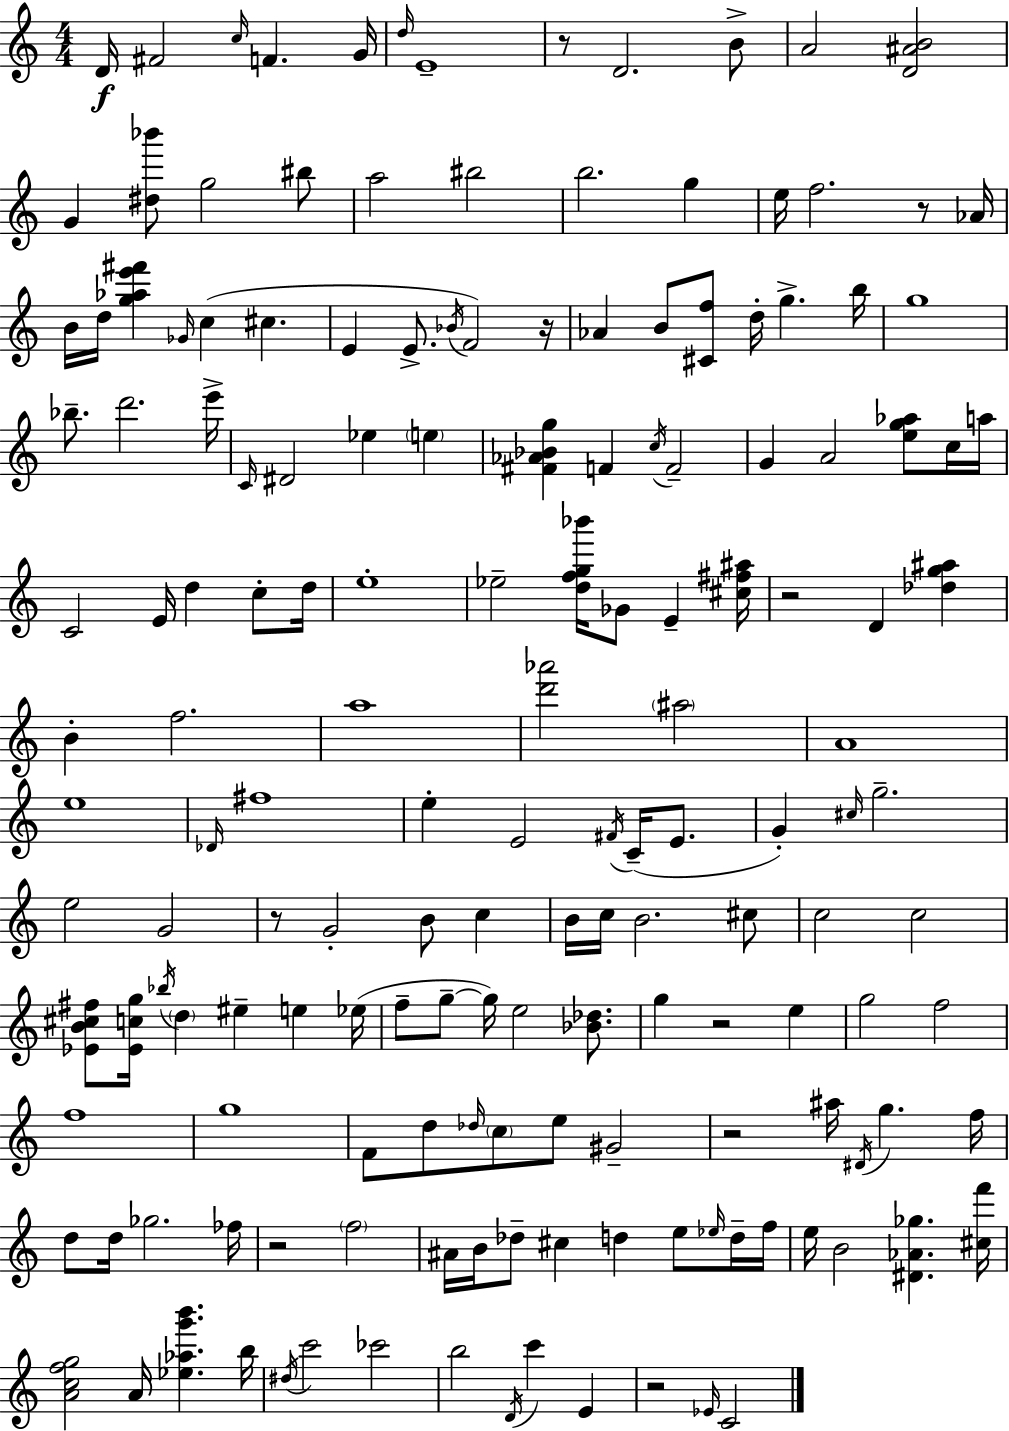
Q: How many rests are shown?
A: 9